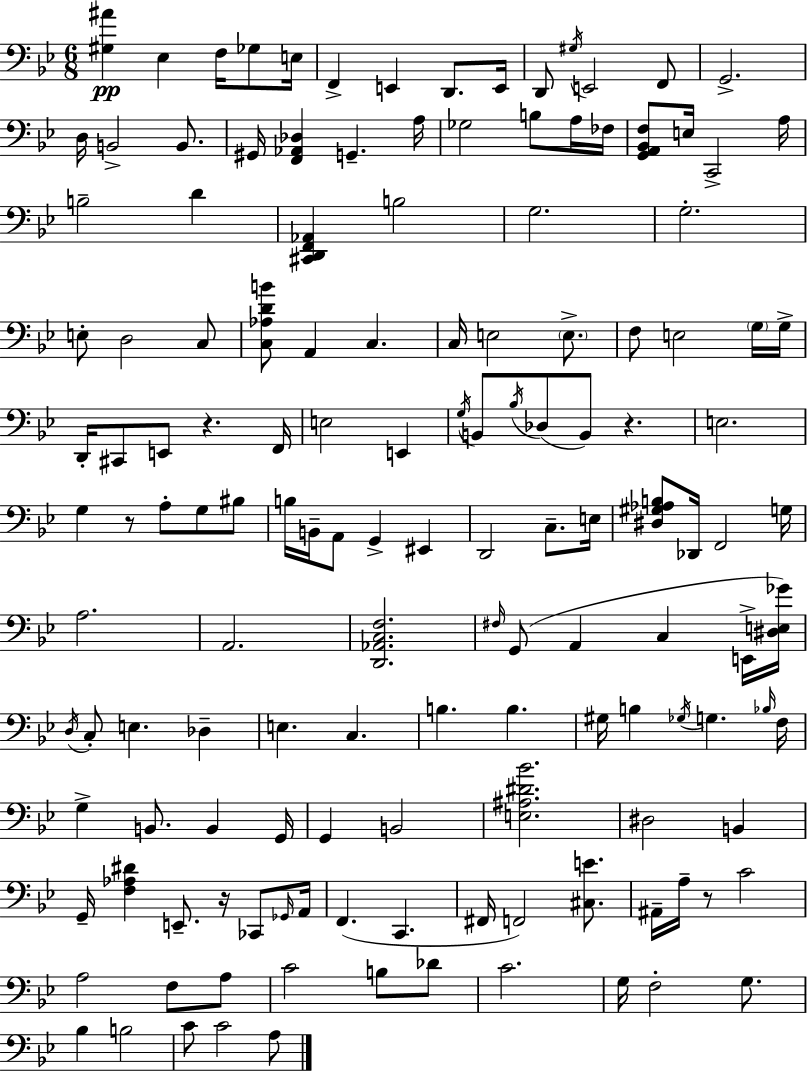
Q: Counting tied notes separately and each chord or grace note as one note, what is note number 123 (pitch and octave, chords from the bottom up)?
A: A3